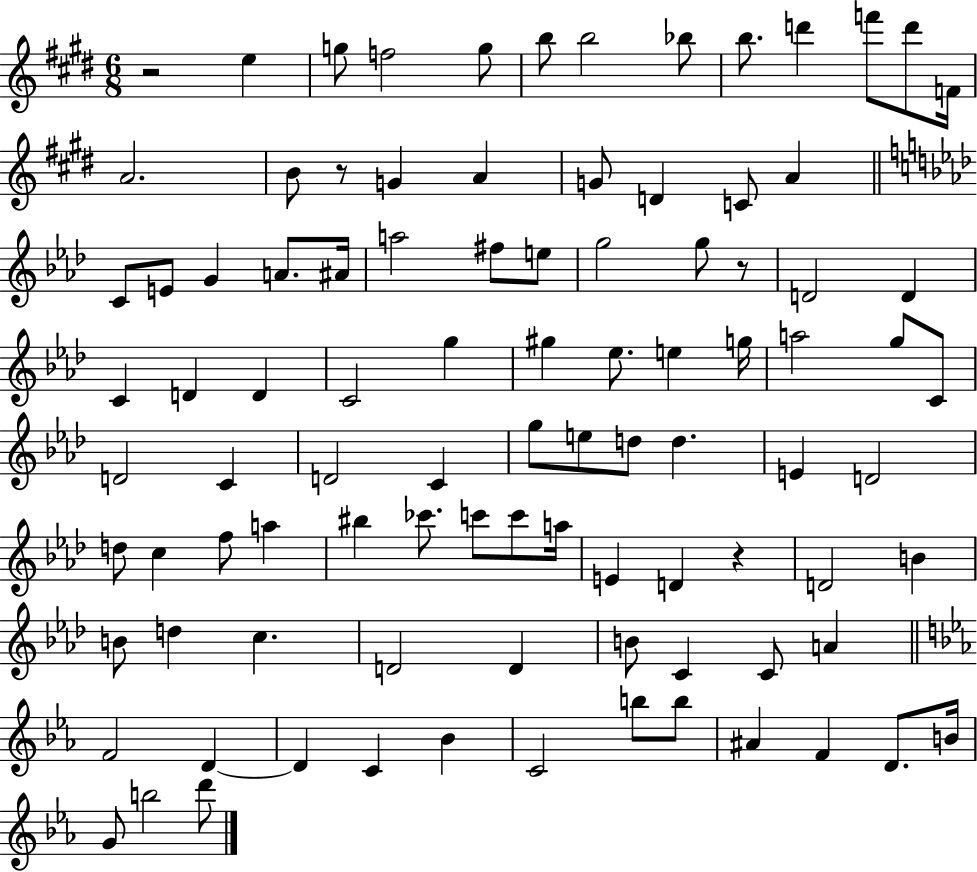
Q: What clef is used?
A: treble